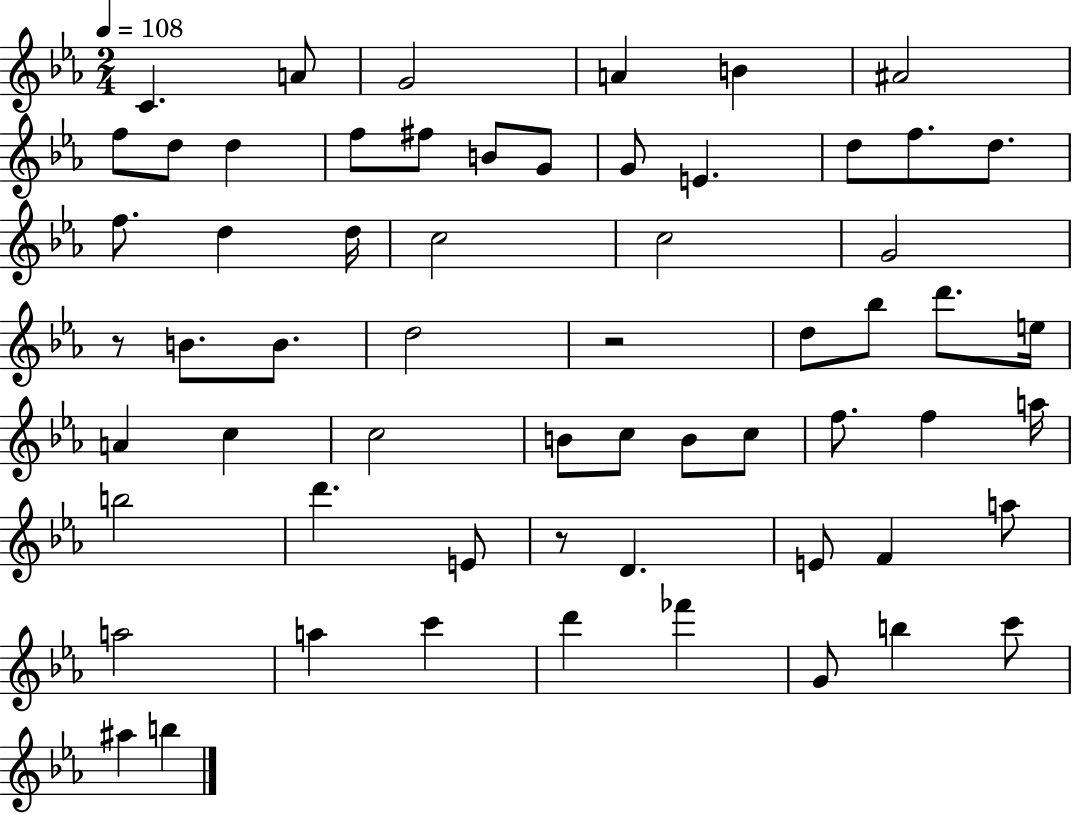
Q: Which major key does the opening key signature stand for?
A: Eb major